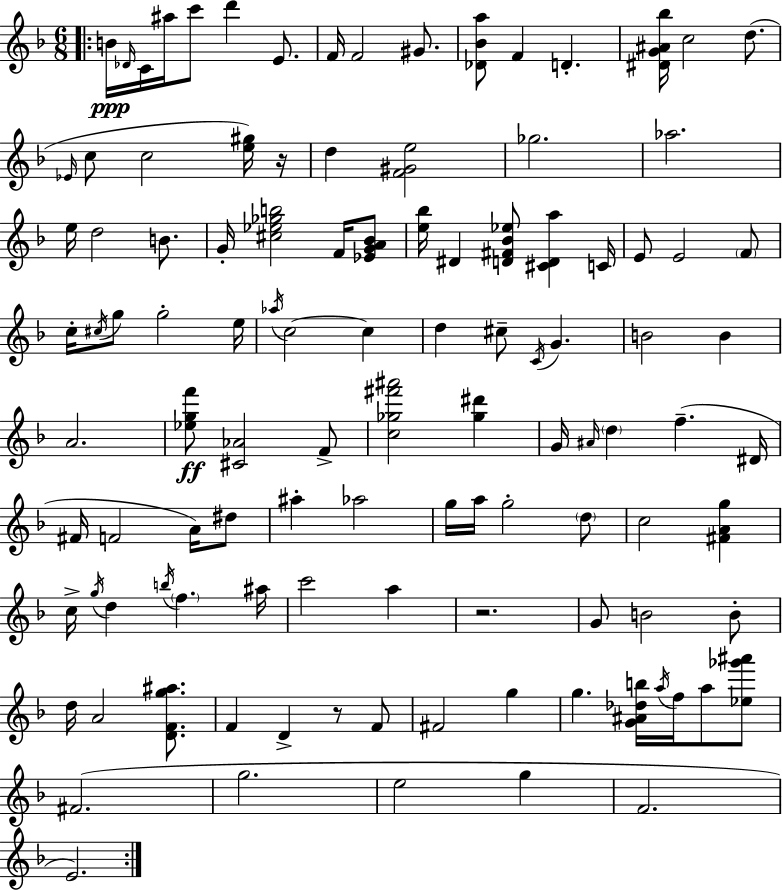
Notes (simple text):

B4/s {Db4/s} C4/s A#5/s C6/e D6/q E4/e. F4/s F4/h G#4/e. [Db4,Bb4,A5]/e F4/q D4/q. [D#4,G4,A#4,Bb5]/s C5/h D5/e. {Eb4/s} C5/e C5/h [E5,G#5]/s R/s D5/q [F4,G#4,E5]/h Gb5/h. Ab5/h. E5/s D5/h B4/e. G4/s [C#5,Eb5,Gb5,B5]/h F4/s [Eb4,G4,A4,Bb4]/e [E5,Bb5]/s D#4/q [D4,F#4,Bb4,Eb5]/e [C#4,D4,A5]/q C4/s E4/e E4/h F4/e C5/s {C#5/s} G5/e G5/h E5/s {Ab5/s} C5/h C5/q D5/q C#5/e {C4/s} G4/q. B4/h B4/q A4/h. [Eb5,G5,F6]/e [C#4,Ab4]/h F4/e [C5,Gb5,F#6,A#6]/h [Gb5,D#6]/q G4/s {A#4/s} D5/q F5/q. D#4/s F#4/s F4/h A4/s D#5/e A#5/q Ab5/h G5/s A5/s G5/h D5/e C5/h [F#4,A4,G5]/q C5/s {G5/s} D5/q {B5/s} F5/q. A#5/s C6/h A5/q R/h. G4/e B4/h B4/e D5/s A4/h [D4,F4,G5,A#5]/e. F4/q D4/q R/e F4/e F#4/h G5/q G5/q. [G4,A#4,Db5,B5]/s {A5/s} F5/s A5/e [Eb5,Gb6,A#6]/e F#4/h. G5/h. E5/h G5/q F4/h. E4/h.